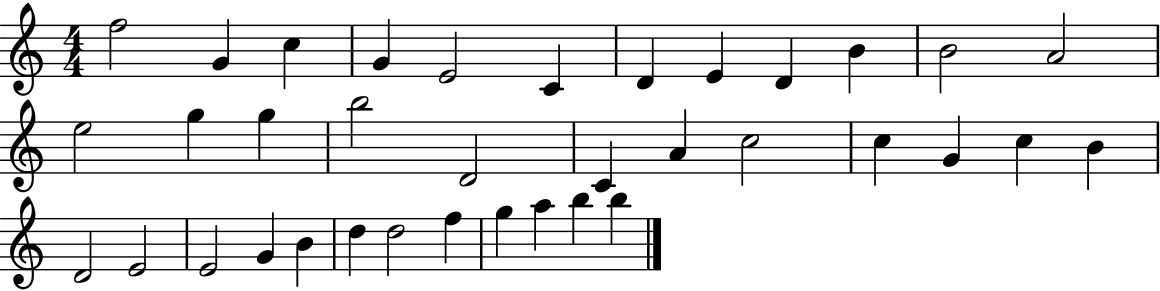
X:1
T:
M:4/4
L:1/8
K:C
f4 G2 c2 | G2 E4 C2 | D2 E2 D2 B2 | B4 A4 |
e4 g2 g2 | b4 D4 | C2 A2 c4 | c2 G2 c2 B2 |
D4 E4 | E4 G2 B2 | d2 d4 f2 | g2 a2 b2 b2 |]